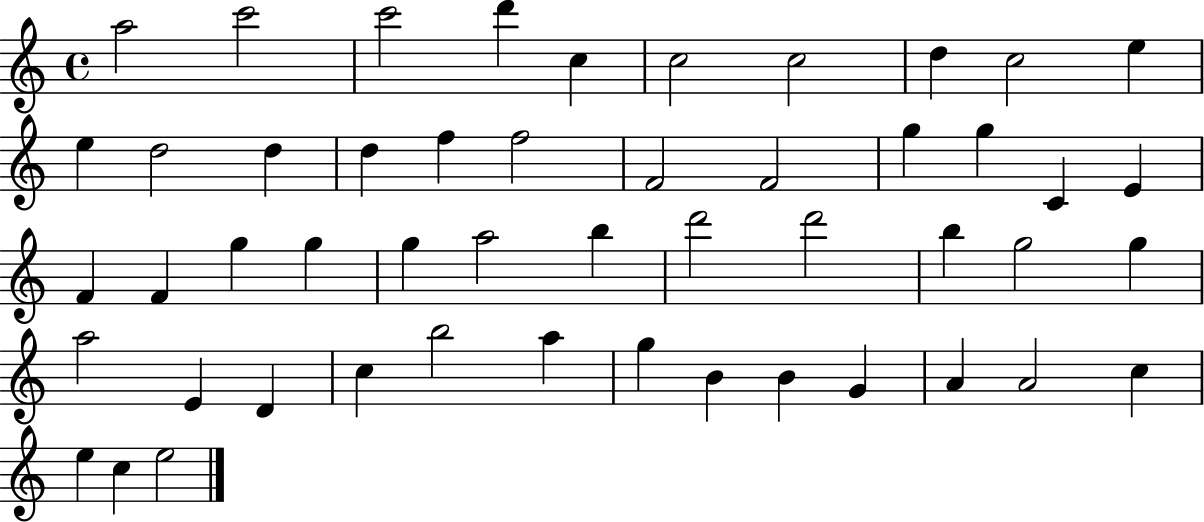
{
  \clef treble
  \time 4/4
  \defaultTimeSignature
  \key c \major
  a''2 c'''2 | c'''2 d'''4 c''4 | c''2 c''2 | d''4 c''2 e''4 | \break e''4 d''2 d''4 | d''4 f''4 f''2 | f'2 f'2 | g''4 g''4 c'4 e'4 | \break f'4 f'4 g''4 g''4 | g''4 a''2 b''4 | d'''2 d'''2 | b''4 g''2 g''4 | \break a''2 e'4 d'4 | c''4 b''2 a''4 | g''4 b'4 b'4 g'4 | a'4 a'2 c''4 | \break e''4 c''4 e''2 | \bar "|."
}